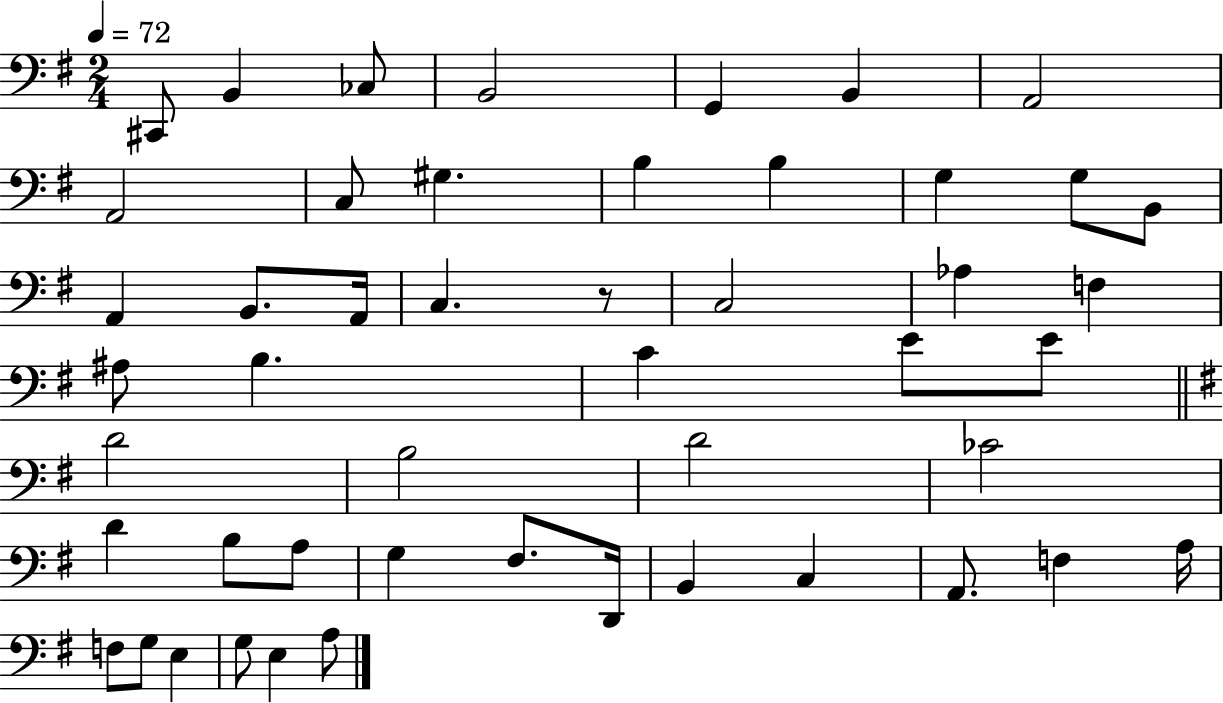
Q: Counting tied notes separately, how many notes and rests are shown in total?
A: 49